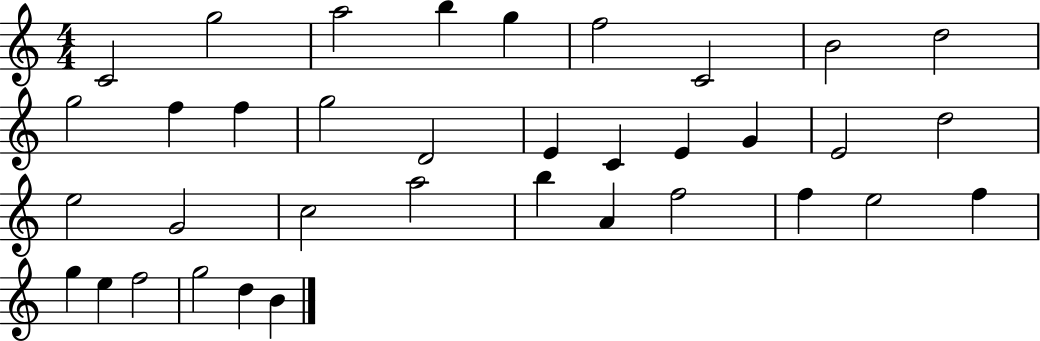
C4/h G5/h A5/h B5/q G5/q F5/h C4/h B4/h D5/h G5/h F5/q F5/q G5/h D4/h E4/q C4/q E4/q G4/q E4/h D5/h E5/h G4/h C5/h A5/h B5/q A4/q F5/h F5/q E5/h F5/q G5/q E5/q F5/h G5/h D5/q B4/q